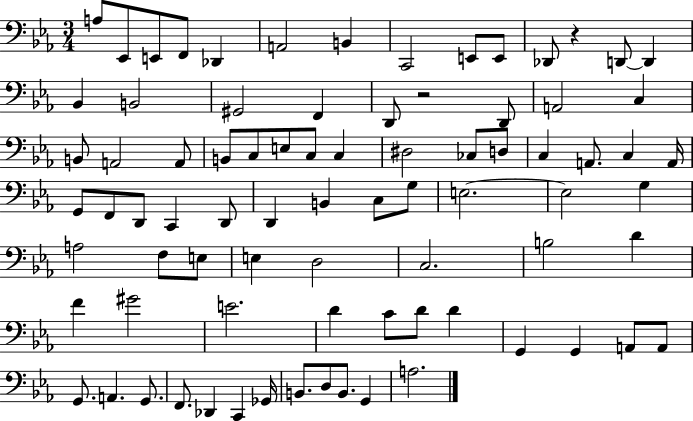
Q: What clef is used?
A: bass